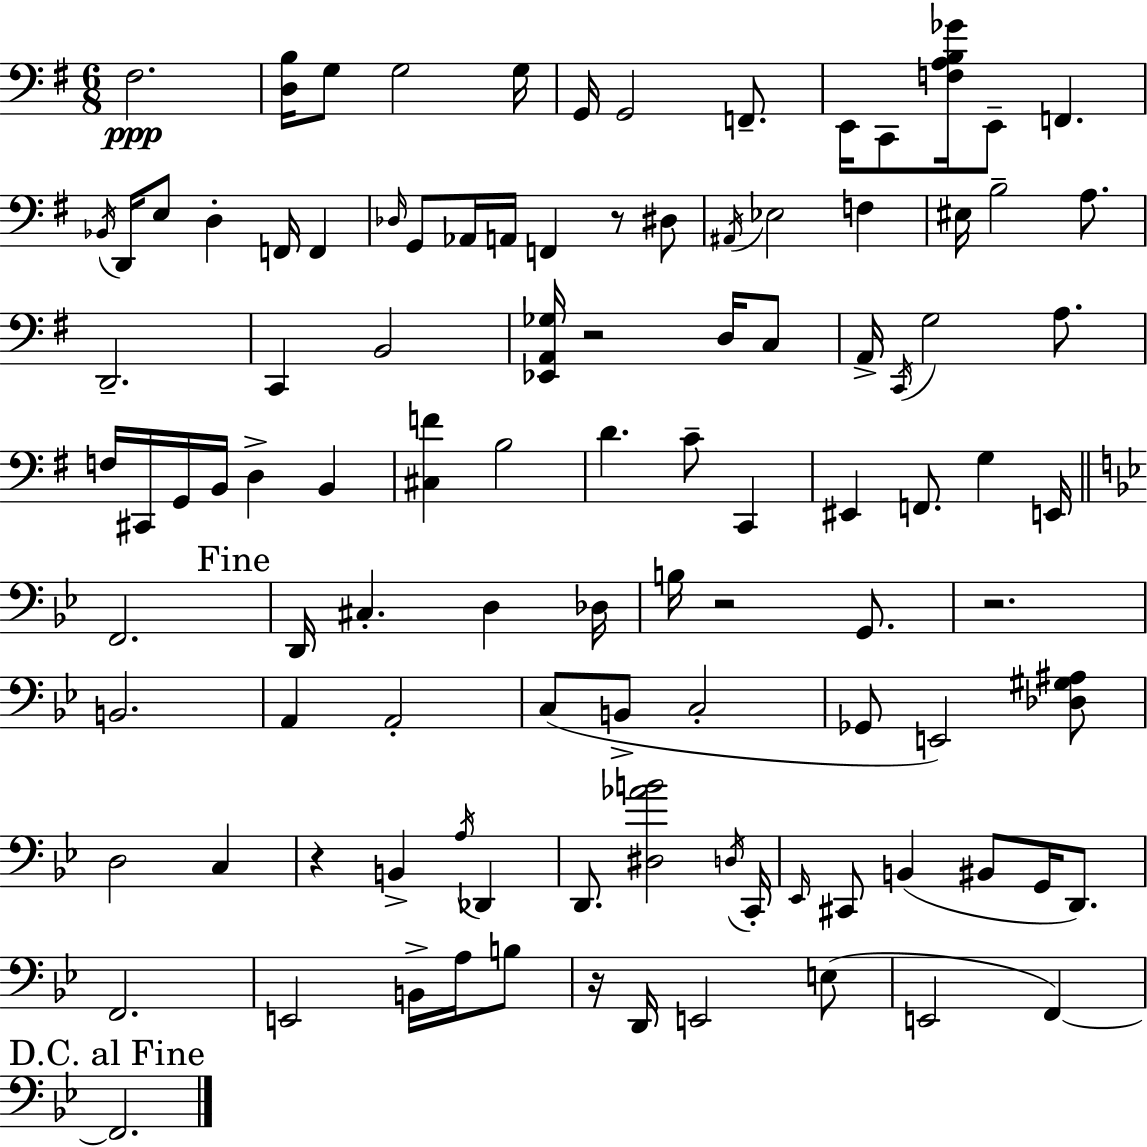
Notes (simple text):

F#3/h. [D3,B3]/s G3/e G3/h G3/s G2/s G2/h F2/e. E2/s C2/e [F3,A3,B3,Gb4]/s E2/e F2/q. {Bb2/s} D2/s E3/e D3/q F2/s F2/q {Db3/s} G2/e Ab2/s A2/s F2/q R/e D#3/e {A#2/s} Eb3/h F3/q E#3/s B3/h A3/e. D2/h. C2/q B2/h [Eb2,A2,Gb3]/s R/h D3/s C3/e A2/s {C2/s} G3/h A3/e. F3/s C#2/s G2/s B2/s D3/q B2/q [C#3,F4]/q B3/h D4/q. C4/e C2/q E#2/q F2/e. G3/q E2/s F2/h. D2/s C#3/q. D3/q Db3/s B3/s R/h G2/e. R/h. B2/h. A2/q A2/h C3/e B2/e C3/h Gb2/e E2/h [Db3,G#3,A#3]/e D3/h C3/q R/q B2/q {A3/s} Db2/q D2/e. [D#3,Ab4,B4]/h {D3/s} C2/s {Eb2/s} C#2/e B2/q B#2/e G2/s D2/e. F2/h. E2/h B2/s A3/s B3/e R/s D2/s E2/h E3/e E2/h F2/q F2/h.